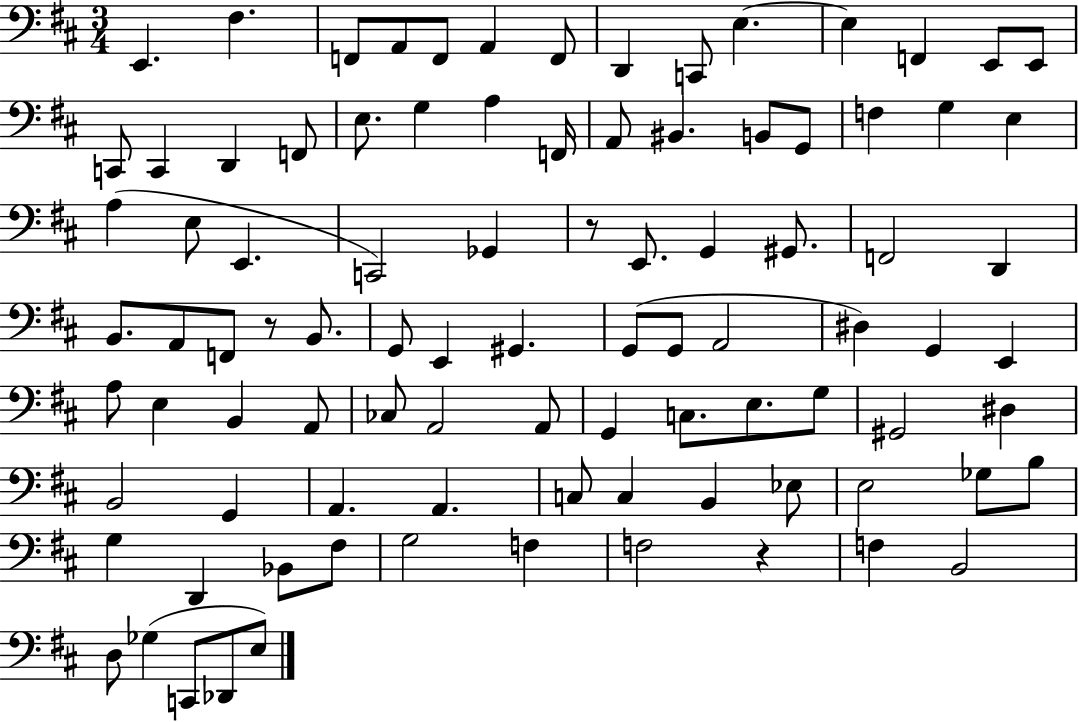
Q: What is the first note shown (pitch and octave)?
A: E2